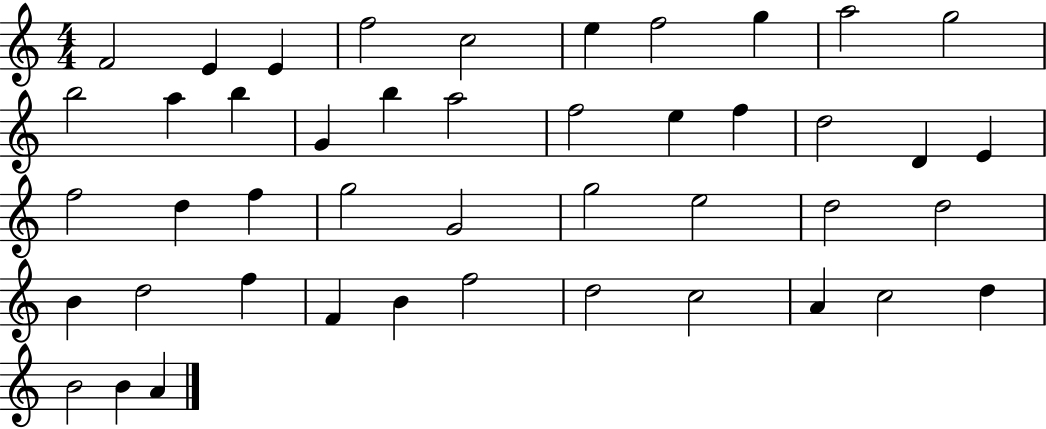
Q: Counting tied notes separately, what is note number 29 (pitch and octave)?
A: E5